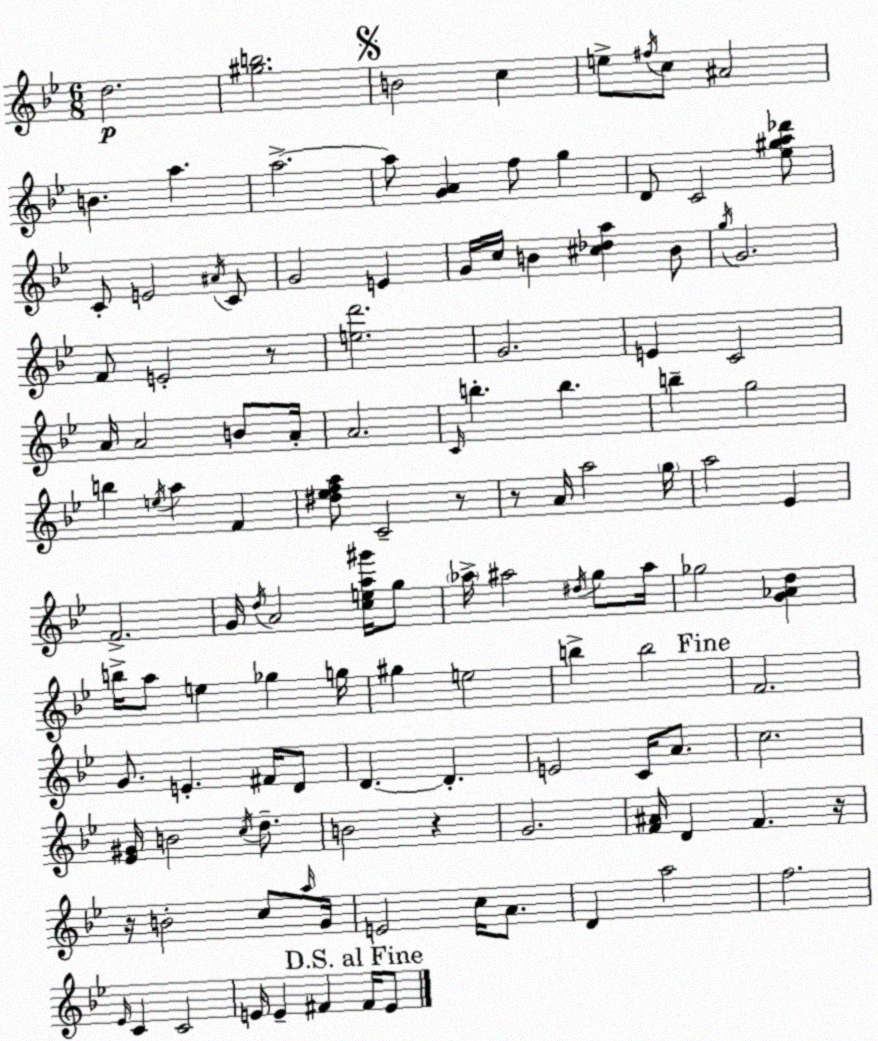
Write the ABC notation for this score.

X:1
T:
M:6/8
L:1/8
K:Gm
!p!d6 | [^g=b]6 !segno!| =B4 c2 | !accent!=e {/^f/2} c ^A4 |
=B3 a3 | !accent!a6- | a [GA]2 f g2 | D C4 [e^ga_d'] |
.C =E4 {/^A/2} C | G4 =E2 | G/2 c/2 =B2 [^c_da]2 =B | {/g/2} G6 |
F .=E4 z | [=ed']6 | G6 | =E2 C4 |
A/2 A4 =B .A/2 | A6 | {C/2} .=b3 =b3 | !tenuto!=b2 g4 |
=b2 {/=e/2} a2 F2 | [^defa] !tenuto!C4 z | z A/2 a4 g/2 | a4 E2 |
!accent!F6 | G/2 {/d/2} A4 [c=ea^g']/2 =g | !accent!_a/2 ^a4 {/^d/2} g ^a/2 | _g4 [=G_Ad]2 |
!accent!=b/2 a =e2 _g2 =g/2 | ^g2 =e4 | !accent!=b2 =b4 "^Fine"| F6 |
G3/2 .=E3 ^F/2 D | D3- .D3 | =E4 C/2 A3/2 | c6 |
[E^G]/2 =B4 {/c/2} !tenuto!d3/2 | =B4 z2 | G6 | [F^A]/2 D2 F3 z/2 |
z/2 .=B4 c {a/2} G/2 | =E4 c/2 A3/2 | D2 a4 | f6 |
{E/2} C2 C4 | =E/2 !tenuto!=E2 ^F2 ^F/2 =E "^D.S. al Fine"|]